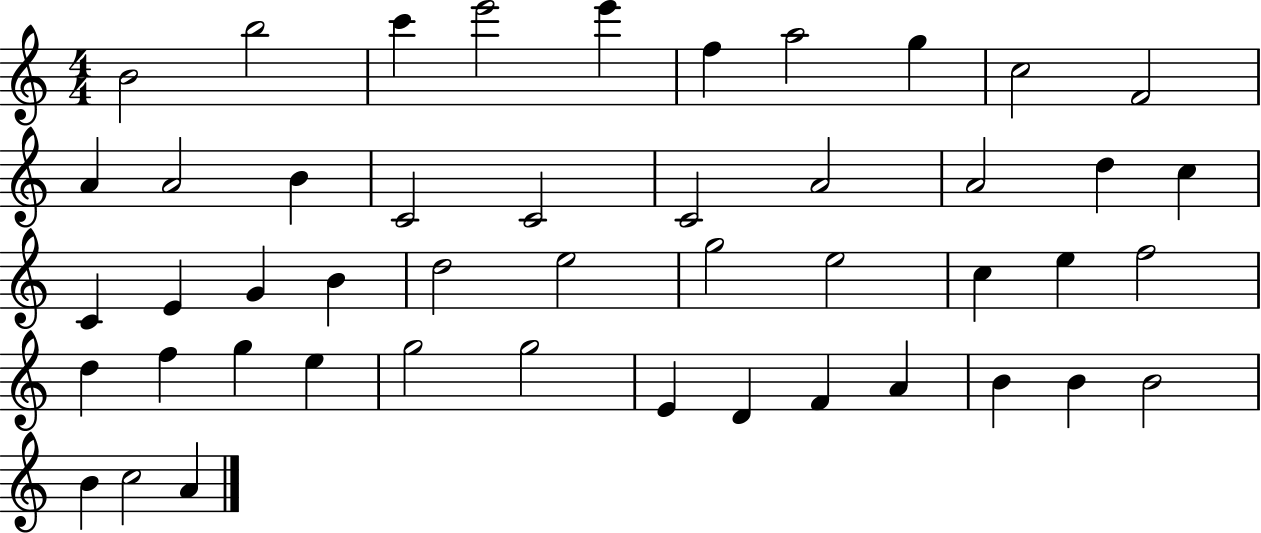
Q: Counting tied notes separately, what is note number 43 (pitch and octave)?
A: B4